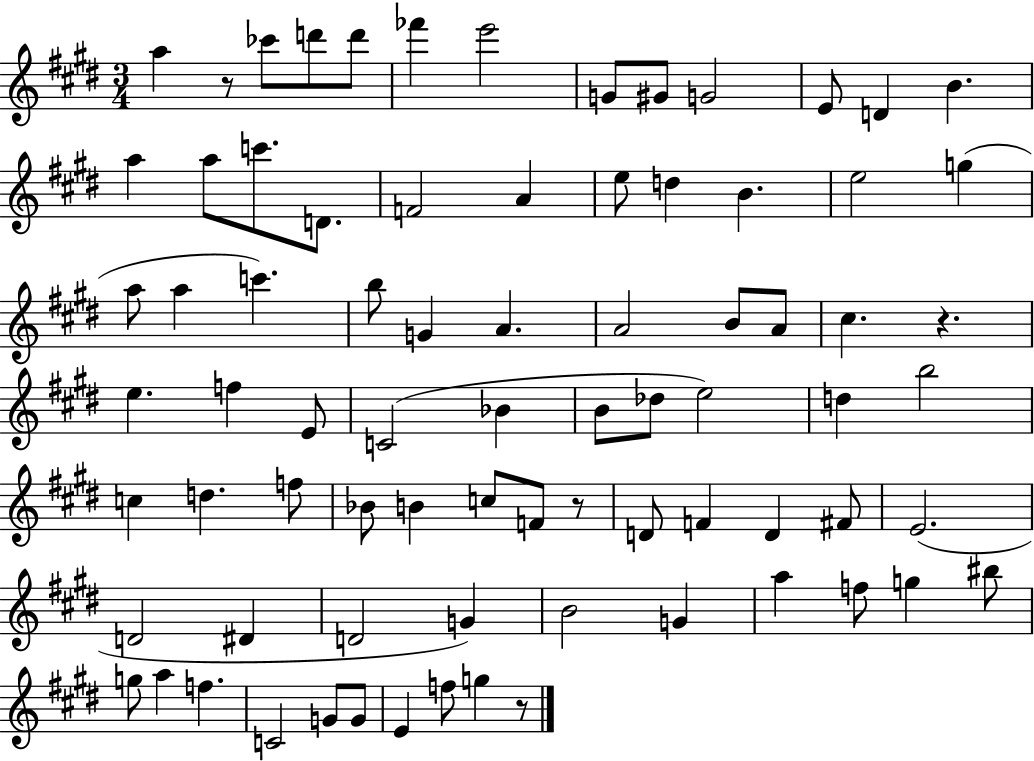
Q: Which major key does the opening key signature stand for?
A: E major